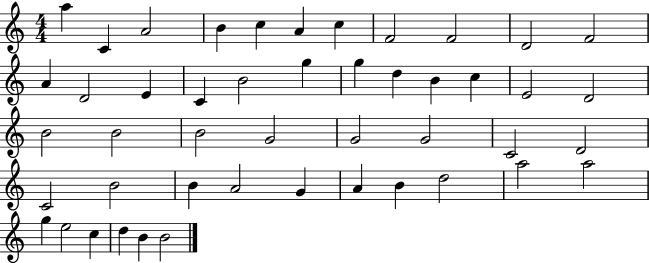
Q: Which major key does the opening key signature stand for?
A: C major